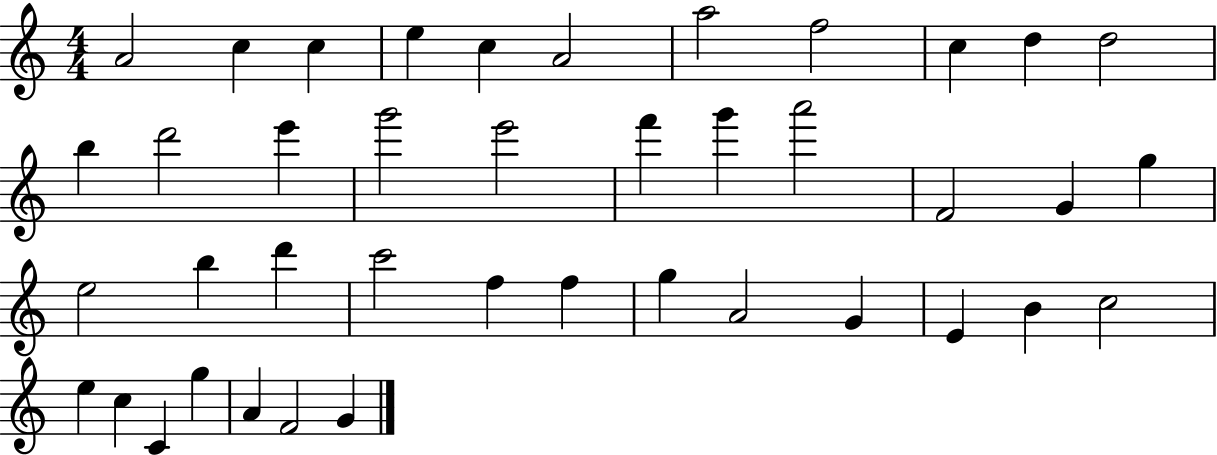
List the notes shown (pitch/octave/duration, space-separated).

A4/h C5/q C5/q E5/q C5/q A4/h A5/h F5/h C5/q D5/q D5/h B5/q D6/h E6/q G6/h E6/h F6/q G6/q A6/h F4/h G4/q G5/q E5/h B5/q D6/q C6/h F5/q F5/q G5/q A4/h G4/q E4/q B4/q C5/h E5/q C5/q C4/q G5/q A4/q F4/h G4/q